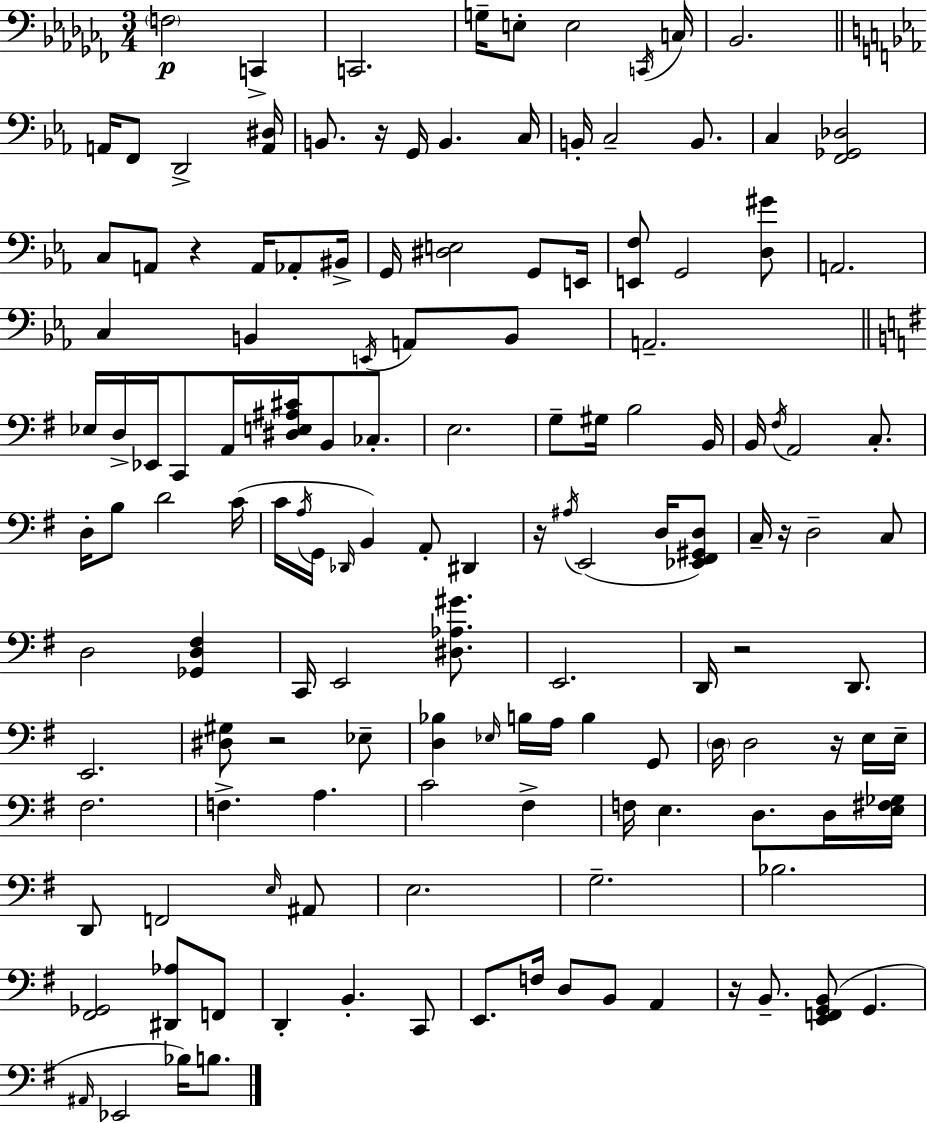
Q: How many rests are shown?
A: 8